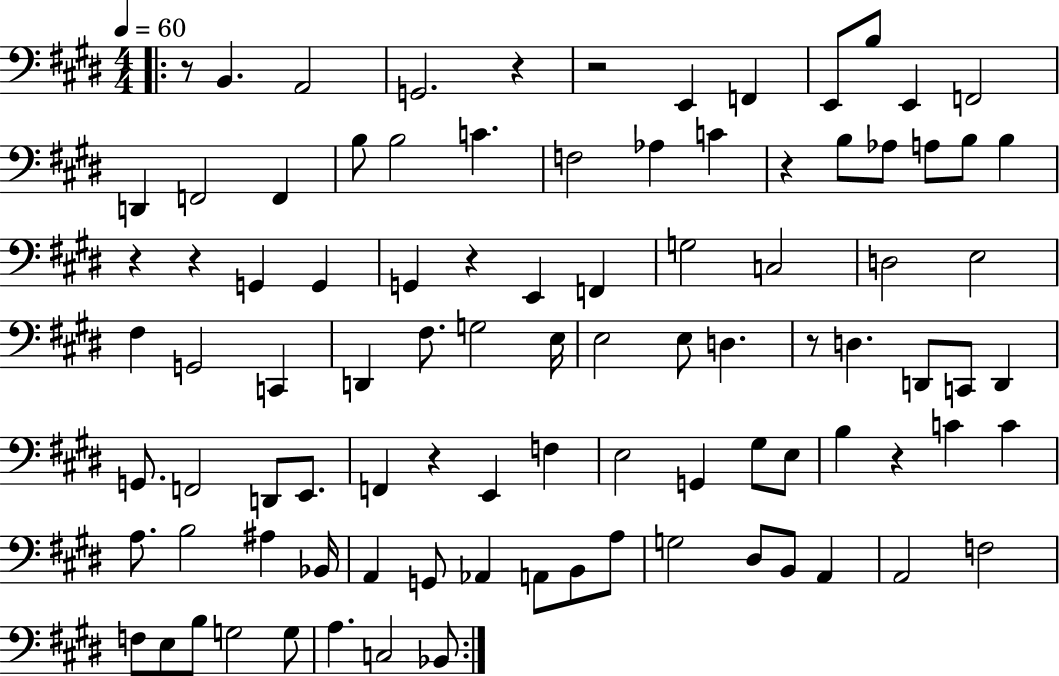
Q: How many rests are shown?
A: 10